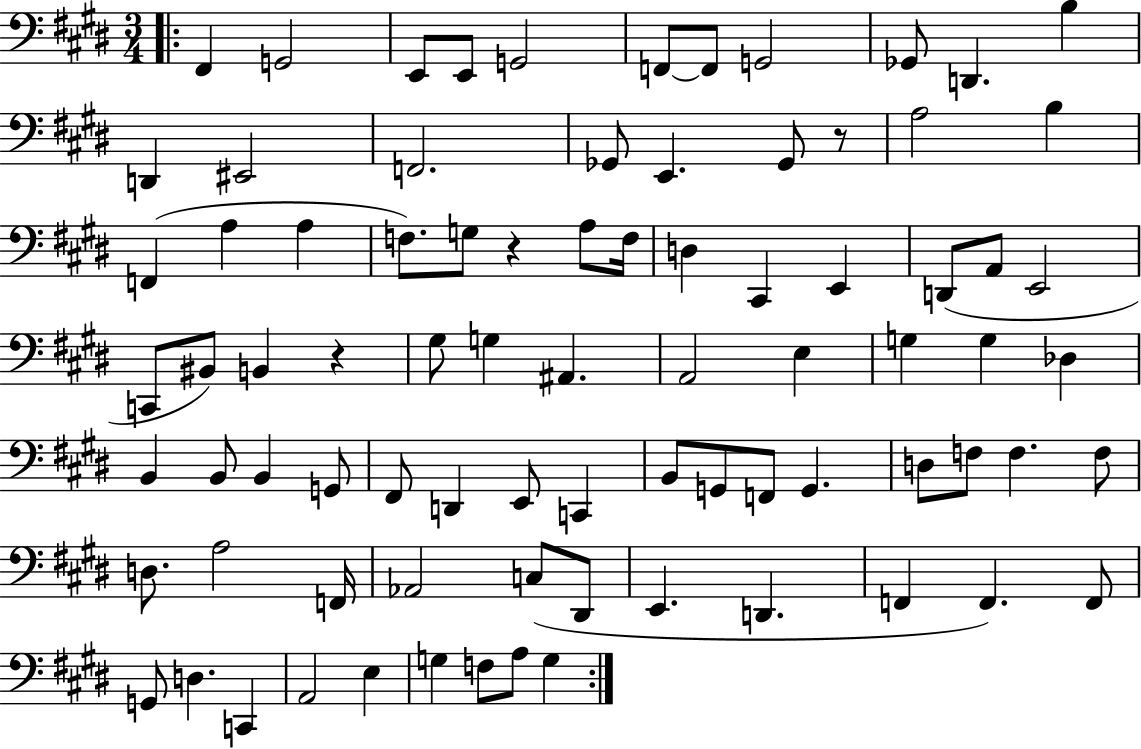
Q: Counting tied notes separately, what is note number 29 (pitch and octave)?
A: E2